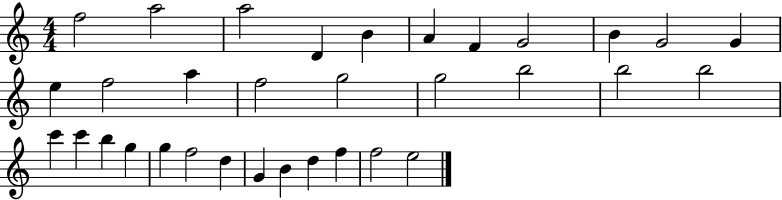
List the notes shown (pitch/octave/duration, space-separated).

F5/h A5/h A5/h D4/q B4/q A4/q F4/q G4/h B4/q G4/h G4/q E5/q F5/h A5/q F5/h G5/h G5/h B5/h B5/h B5/h C6/q C6/q B5/q G5/q G5/q F5/h D5/q G4/q B4/q D5/q F5/q F5/h E5/h